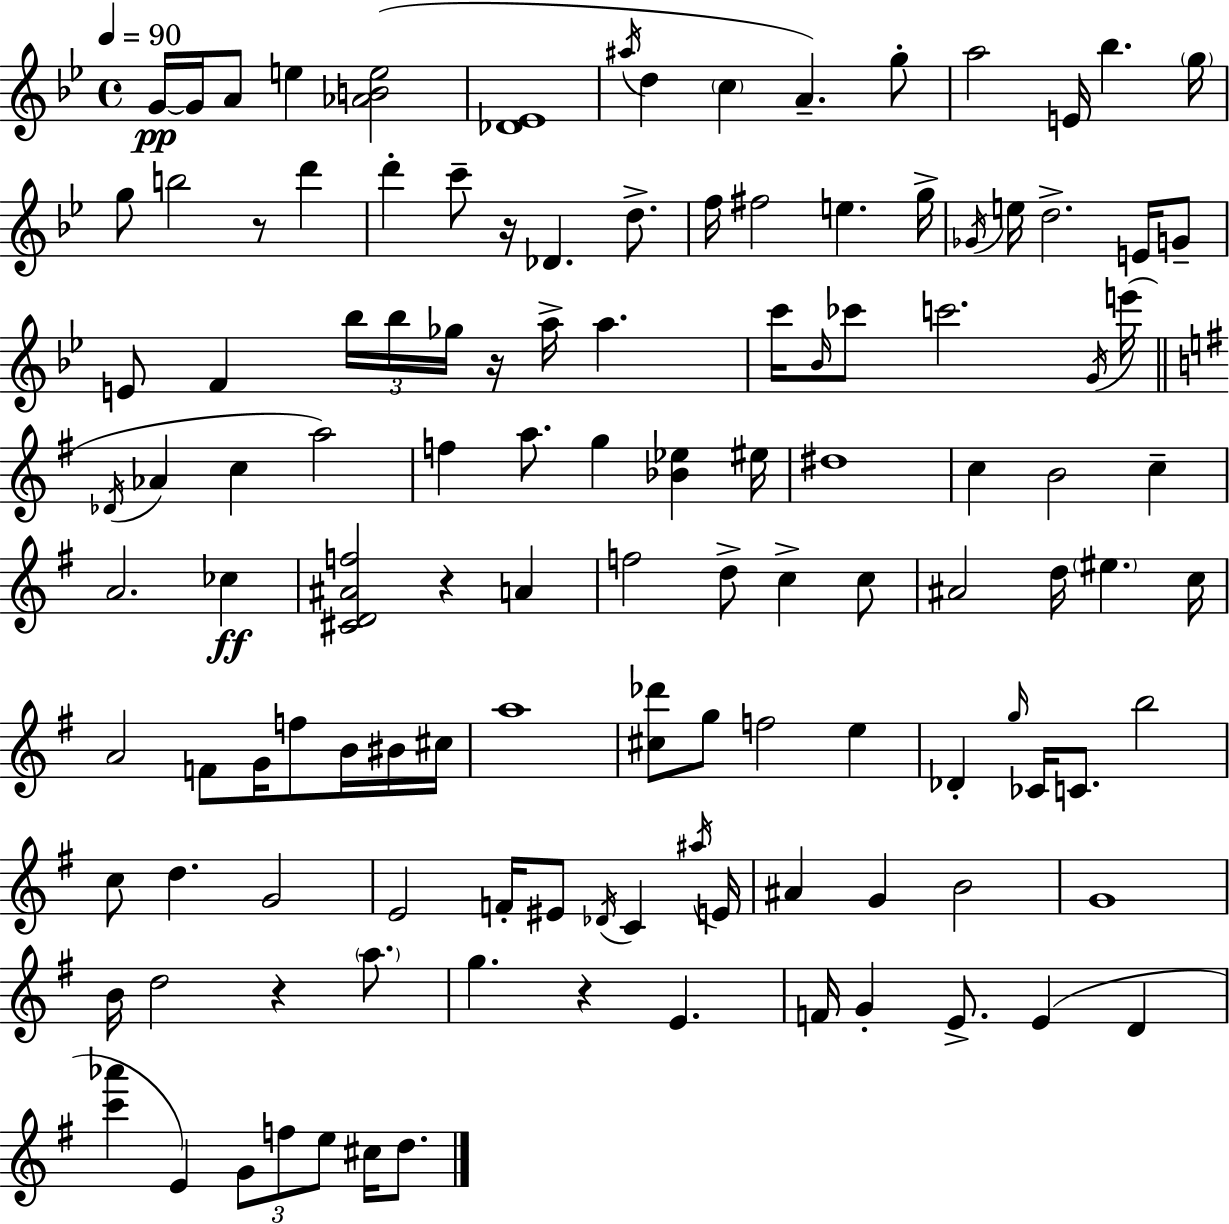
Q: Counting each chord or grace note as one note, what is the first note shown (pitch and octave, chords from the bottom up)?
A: G4